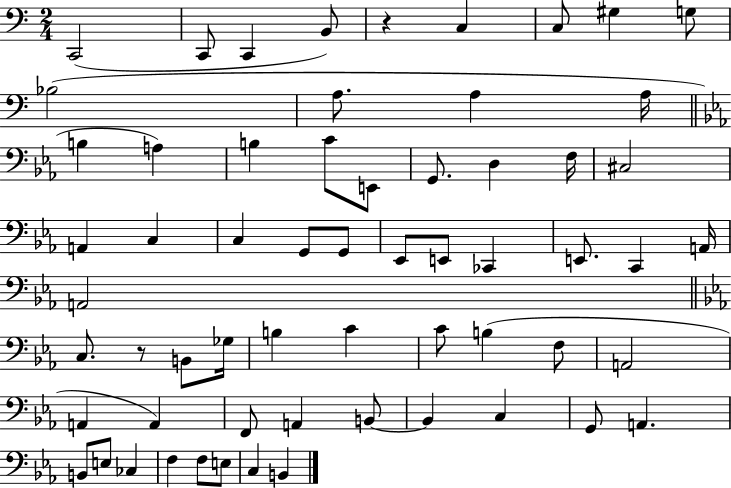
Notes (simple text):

C2/h C2/e C2/q B2/e R/q C3/q C3/e G#3/q G3/e Bb3/h A3/e. A3/q A3/s B3/q A3/q B3/q C4/e E2/e G2/e. D3/q F3/s C#3/h A2/q C3/q C3/q G2/e G2/e Eb2/e E2/e Cb2/q E2/e. C2/q A2/s A2/h C3/e. R/e B2/e Gb3/s B3/q C4/q C4/e B3/q F3/e A2/h A2/q A2/q F2/e A2/q B2/e B2/q C3/q G2/e A2/q. B2/e E3/e Cb3/q F3/q F3/e E3/e C3/q B2/q